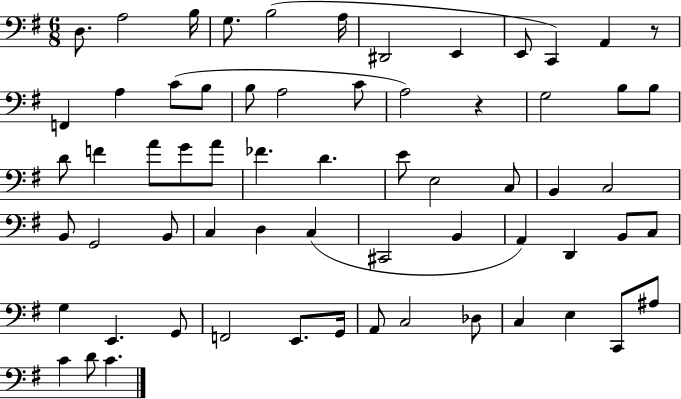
D3/e. A3/h B3/s G3/e. B3/h A3/s D#2/h E2/q E2/e C2/q A2/q R/e F2/q A3/q C4/e B3/e B3/e A3/h C4/e A3/h R/q G3/h B3/e B3/e D4/e F4/q A4/e G4/e A4/e Fb4/q. D4/q. E4/e E3/h C3/e B2/q C3/h B2/e G2/h B2/e C3/q D3/q C3/q C#2/h B2/q A2/q D2/q B2/e C3/e G3/q E2/q. G2/e F2/h E2/e. G2/s A2/e C3/h Db3/e C3/q E3/q C2/e A#3/e C4/q D4/e C4/q.